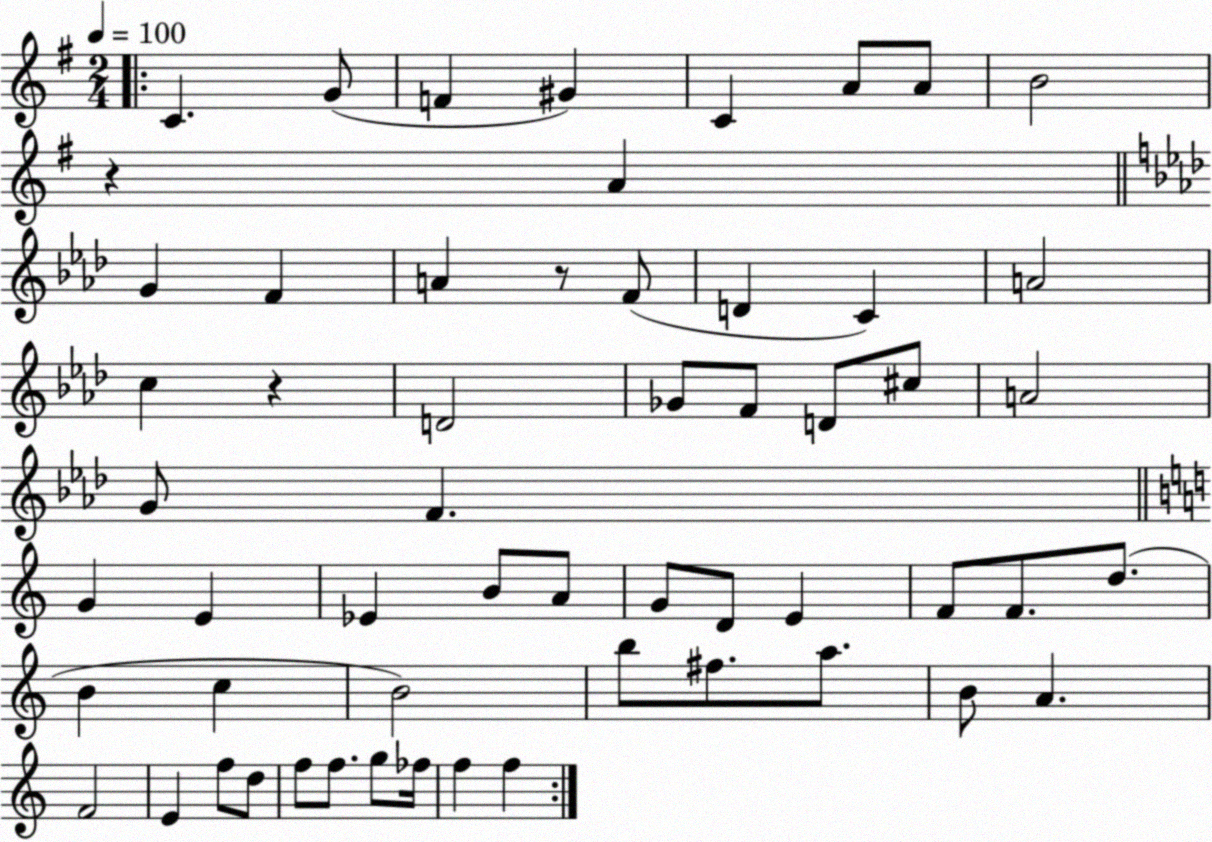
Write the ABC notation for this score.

X:1
T:
M:2/4
L:1/8
Q:1/4=100
K:G
|: C3 (G | =F2 ^G2) | C2 A A | B4 |
z2 A2 ||
K:Ab
G2 F2 | =A2 z (F | =D2 C2) | =A4 |
c2 z2 | =D4 | _G F =D ^c | =A4 |
G F3 ||
K:C
G2 E2 | _E2 B A | G D E2 | F F3/2 (d3/2 |
B2 c2 | B4) | b ^f3/2 a3/2 | B A3 |
F4 | E2 f d | f f3/2 g _f/2 | f2 f2 :|